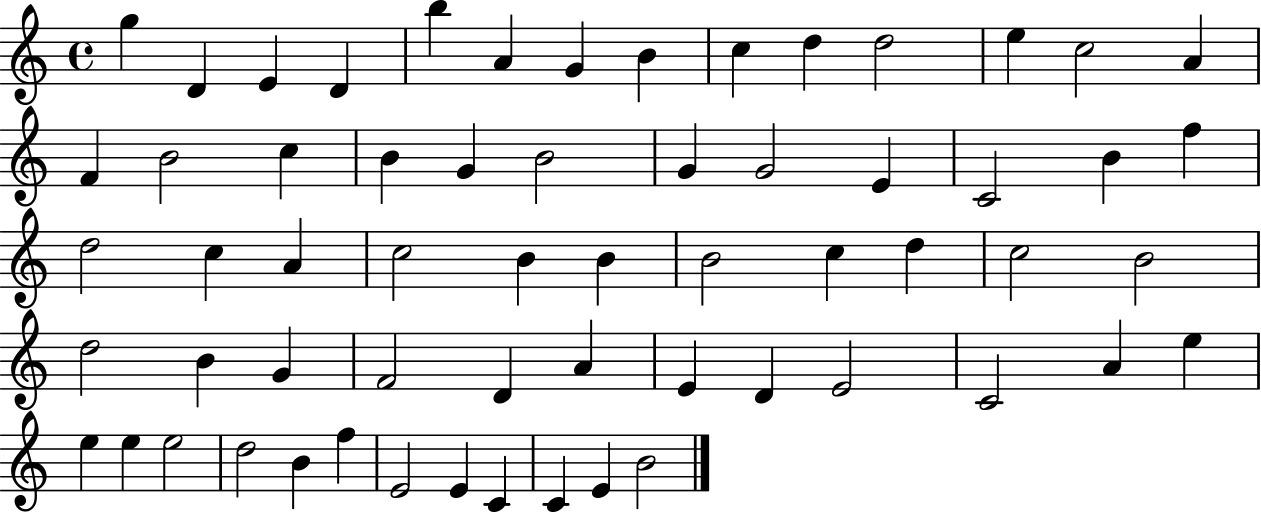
X:1
T:
M:C
L:1/8
K:C
g2 D2 E2 D2 | b2 A2 G2 B2 | c2 d2 d4 | e2 c4 A2 |
F2 B4 c2 | B2 G2 B4 | G2 G4 E2 | C4 B2 f2 |
d4 c2 A2 | c4 B2 B2 | B4 c2 d2 | c4 B4 |
d4 B2 G2 | F4 D2 A2 | E2 D2 E4 | C4 A2 e2 |
e2 e2 e4 | d4 B2 f2 | E4 E2 C2 | C2 E2 B4 |]